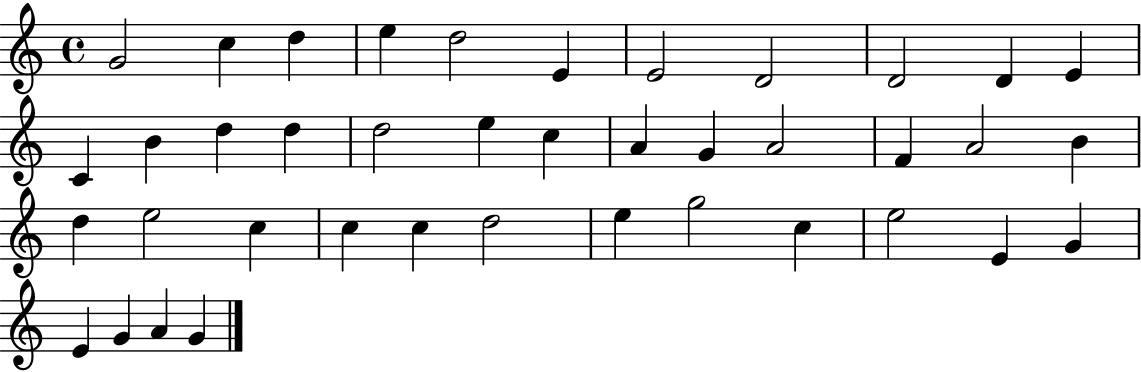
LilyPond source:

{
  \clef treble
  \time 4/4
  \defaultTimeSignature
  \key c \major
  g'2 c''4 d''4 | e''4 d''2 e'4 | e'2 d'2 | d'2 d'4 e'4 | \break c'4 b'4 d''4 d''4 | d''2 e''4 c''4 | a'4 g'4 a'2 | f'4 a'2 b'4 | \break d''4 e''2 c''4 | c''4 c''4 d''2 | e''4 g''2 c''4 | e''2 e'4 g'4 | \break e'4 g'4 a'4 g'4 | \bar "|."
}